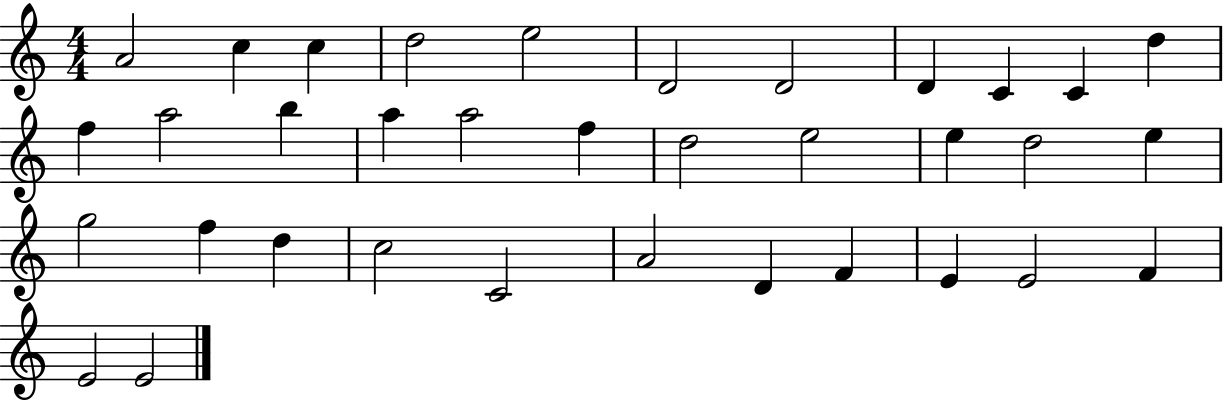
{
  \clef treble
  \numericTimeSignature
  \time 4/4
  \key c \major
  a'2 c''4 c''4 | d''2 e''2 | d'2 d'2 | d'4 c'4 c'4 d''4 | \break f''4 a''2 b''4 | a''4 a''2 f''4 | d''2 e''2 | e''4 d''2 e''4 | \break g''2 f''4 d''4 | c''2 c'2 | a'2 d'4 f'4 | e'4 e'2 f'4 | \break e'2 e'2 | \bar "|."
}